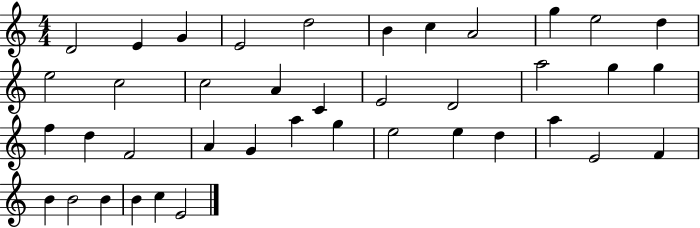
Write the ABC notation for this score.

X:1
T:
M:4/4
L:1/8
K:C
D4 E2 G2 | E4 d4 | B2 c2 A4 | g2 e4 d2 |
e4 c4 | c4 A2 C2 | E4 D4 | a4 g2 g2 |
f2 d2 F4 | A2 G2 a2 g2 | e4 e2 d2 | a2 E4 F2 |
B2 B4 B2 | B2 c2 E4 |]